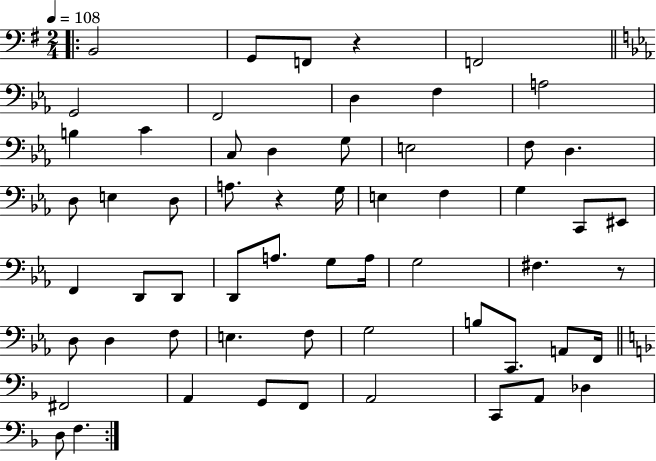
X:1
T:
M:2/4
L:1/8
Q:1/4=108
K:G clef=bass
|: B,,4 | G,, =F,, z2 | =F,,4 ||
K:Cm clef=bass
G,,4 | F,,4 | D,2 F,2 | =A,4 |
=B,2 C2 | C, D,2 G, | =E,4 | F, D,3 |
D, =E,2 D, | =A,3/2 z2 G,/2 | =E,2 F,2 | G,2 C,, ^E,, |
F,,2 D,, D,, | D,, =A,3/2 G, =A,/2 | G,4 | ^F,3 z |
D, D,2 F, | =E,3 F, | G,4 | =B, C,,3/2 =A,, F,,/2 ||
K:Dm clef=bass
^F,,4 | A,,2 G,, F,, | A,,4 | C,, A,, _D,2 |
D, F,3 :|